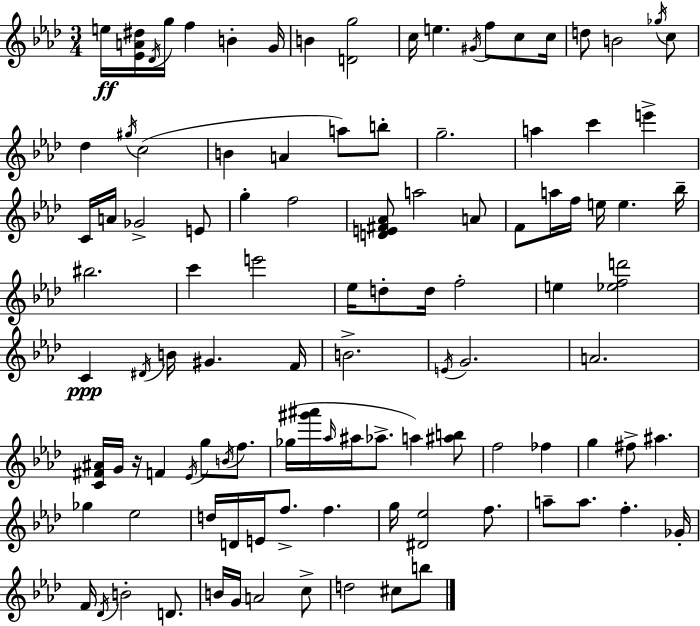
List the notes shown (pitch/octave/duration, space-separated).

E5/s [Eb4,A4,D#5]/s {Db4/s} G5/s F5/q B4/q G4/s B4/q [D4,G5]/h C5/s E5/q. {G#4/s} F5/e C5/e C5/s D5/e B4/h {Gb5/s} C5/e Db5/q {G#5/s} C5/h B4/q A4/q A5/e B5/e G5/h. A5/q C6/q E6/q C4/s A4/s Gb4/h E4/e G5/q F5/h [D4,E4,F#4,Ab4]/e A5/h A4/e F4/e A5/s F5/s E5/s E5/q. Bb5/s B#5/h. C6/q E6/h Eb5/s D5/e D5/s F5/h E5/q [Eb5,F5,D6]/h C4/q {D#4/s} B4/s G#4/q. F4/s B4/h. {E4/s} G4/h. A4/h. [C4,F#4,A#4]/s G4/s R/s F4/q {Eb4/s} G5/e {B4/s} F5/e. Gb5/s [G#6,A#6]/s {Ab5/s} A#5/s Ab5/e. A5/q [A#5,B5]/e F5/h Fb5/q G5/q F#5/e A#5/q. Gb5/q Eb5/h D5/s D4/s E4/s F5/e. F5/q. G5/s [D#4,Eb5]/h F5/e. A5/e A5/e. F5/q. Gb4/s F4/s {Db4/s} B4/h D4/e. B4/s G4/s A4/h C5/e D5/h C#5/e B5/e